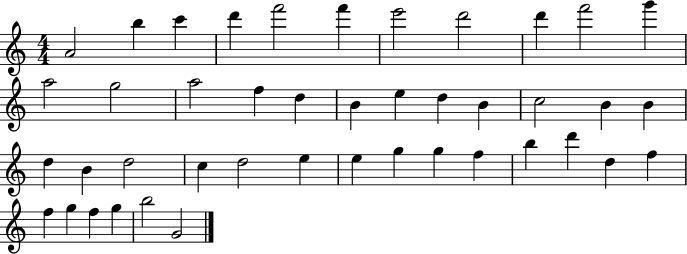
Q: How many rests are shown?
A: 0